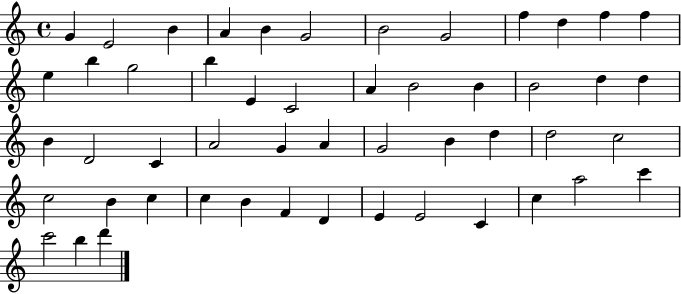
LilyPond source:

{
  \clef treble
  \time 4/4
  \defaultTimeSignature
  \key c \major
  g'4 e'2 b'4 | a'4 b'4 g'2 | b'2 g'2 | f''4 d''4 f''4 f''4 | \break e''4 b''4 g''2 | b''4 e'4 c'2 | a'4 b'2 b'4 | b'2 d''4 d''4 | \break b'4 d'2 c'4 | a'2 g'4 a'4 | g'2 b'4 d''4 | d''2 c''2 | \break c''2 b'4 c''4 | c''4 b'4 f'4 d'4 | e'4 e'2 c'4 | c''4 a''2 c'''4 | \break c'''2 b''4 d'''4 | \bar "|."
}